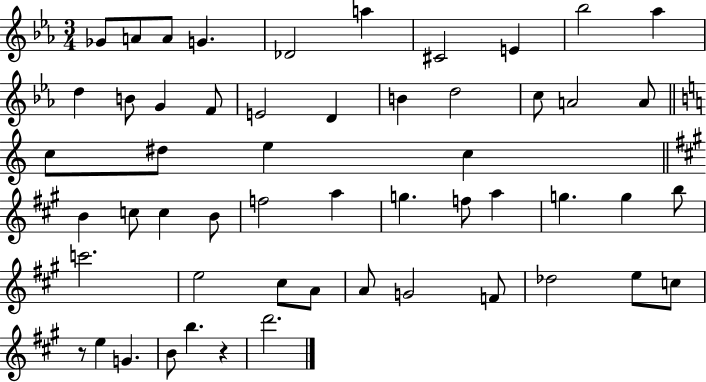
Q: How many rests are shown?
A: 2